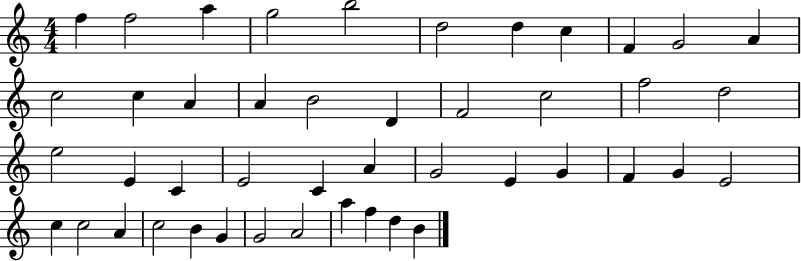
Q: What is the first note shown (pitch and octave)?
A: F5